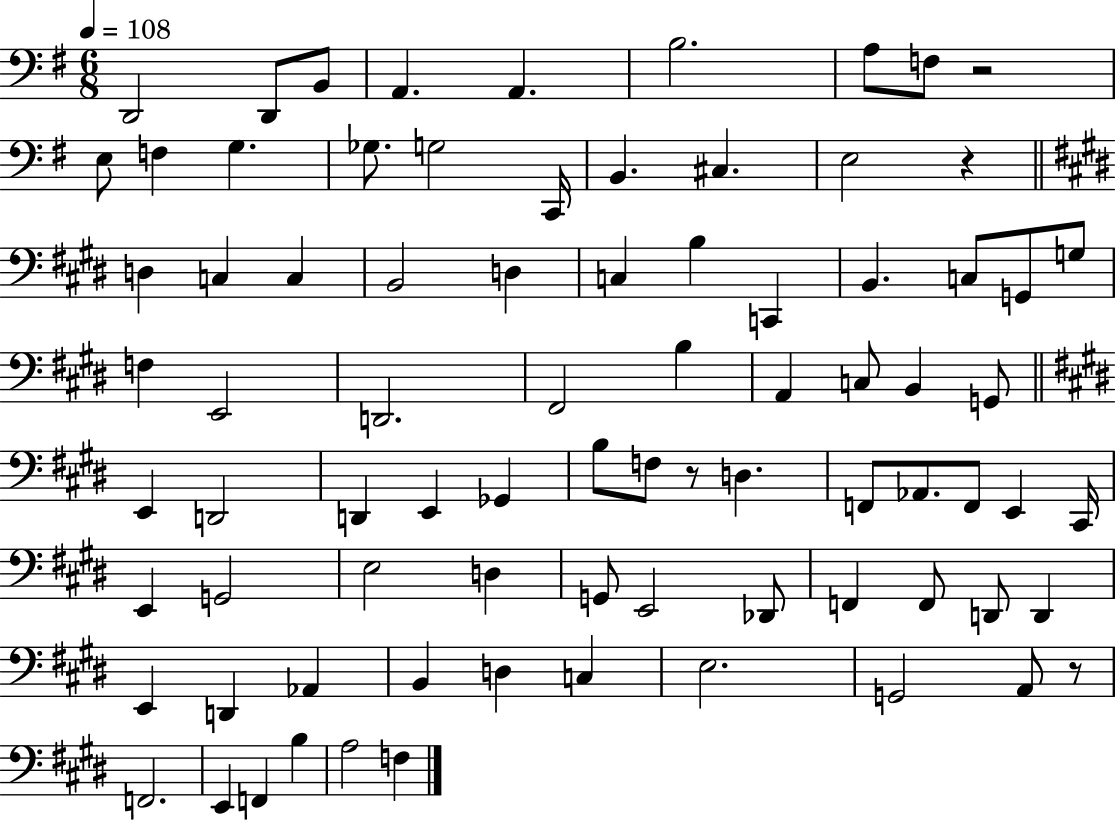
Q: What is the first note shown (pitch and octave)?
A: D2